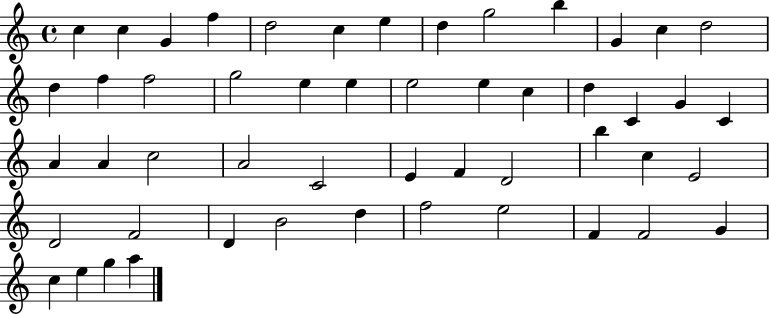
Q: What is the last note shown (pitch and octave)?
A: A5